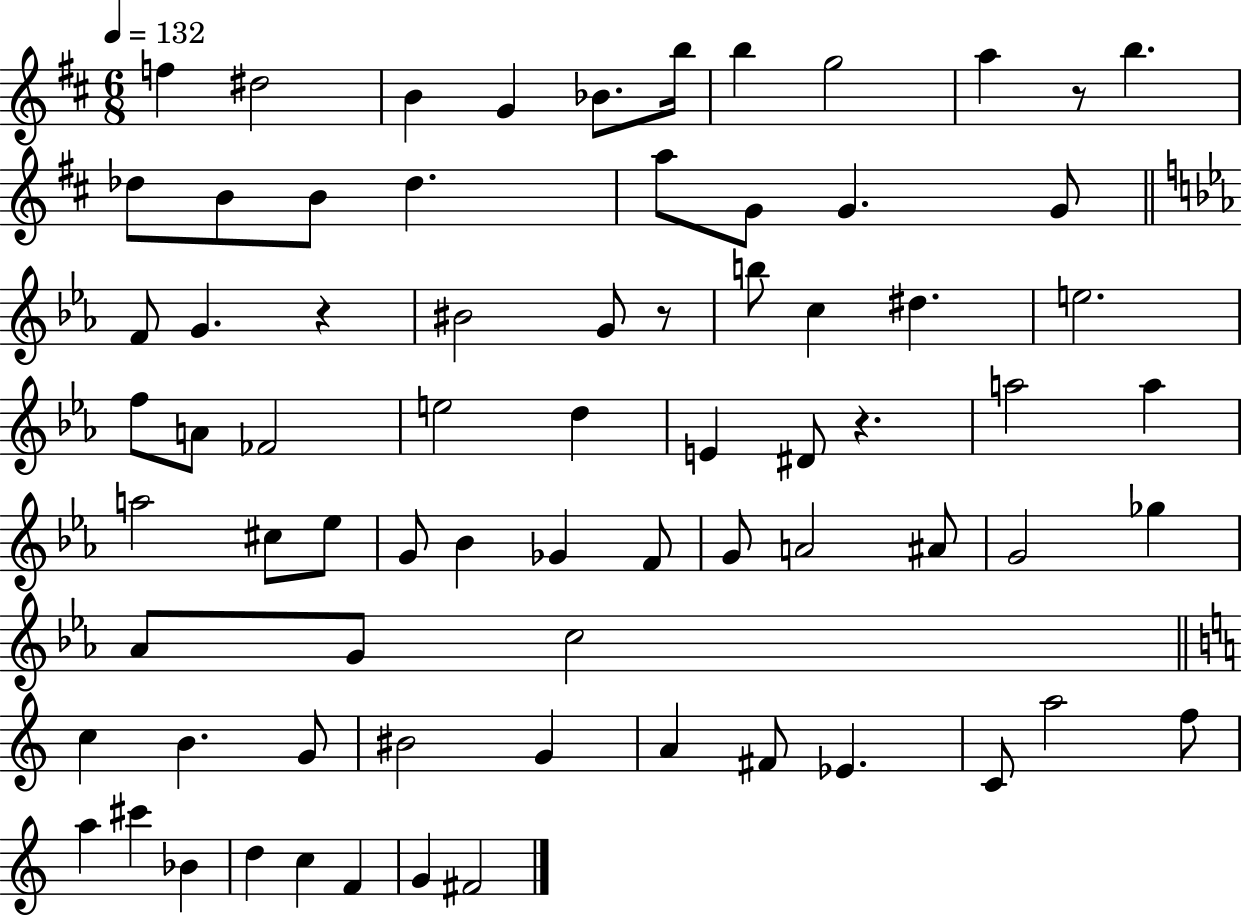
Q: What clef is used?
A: treble